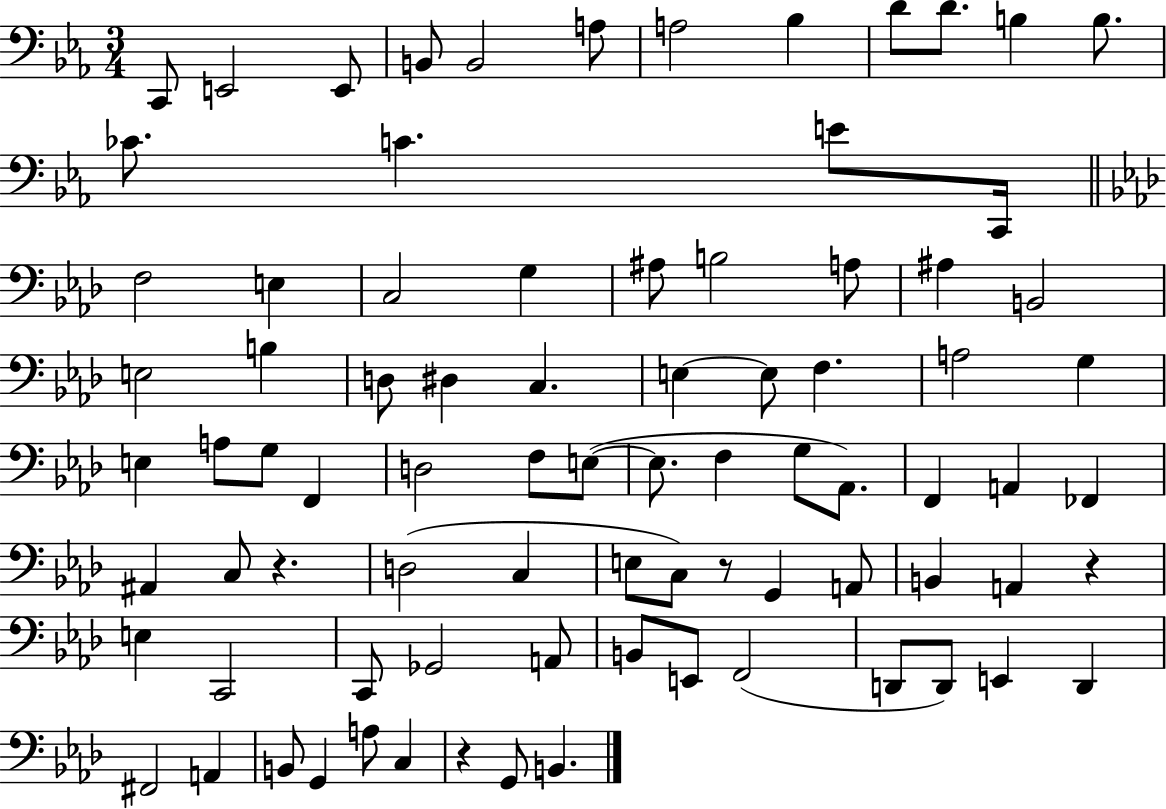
X:1
T:
M:3/4
L:1/8
K:Eb clef=bass
C,, =E,,4 =E,, | =B,, =B,,4 =A, | =A,4 B,2 | D D3/2 =B,2 =B,3/2 |
_C3/2 =C3 =E =C,,/2 ||
K:Ab clef=bass
F,4 =E,2 | C,4 G,2 | ^A, =B,4 =A, | ^A,2 =B,,4 |
=E,4 =B,2 | =D, ^D,2 C,3 | =E,2- =E, F,3 | =A,4 G,2 |
=E,2 =A, G, F,,2 | =D,4 F, (=E,- | =E,3/2 F,2 G, A,,3/2) | F,,2 =A,,2 _F,,2 |
^A,,2 C, z3 | (=D,4 C,2 | =E, C,) z G,,2 =A,, | =B,,2 =A,,2 z2 |
=E,2 C,,4 | C,, _G,,4 =A,, | =B,, =E,, (F,,4 | =D,, =D,,) =E,,2 =D,,2 |
^F,,4 =A,,2 | =B,, G,,2 =A, C,2 | z2 G,, =B,,3 |]